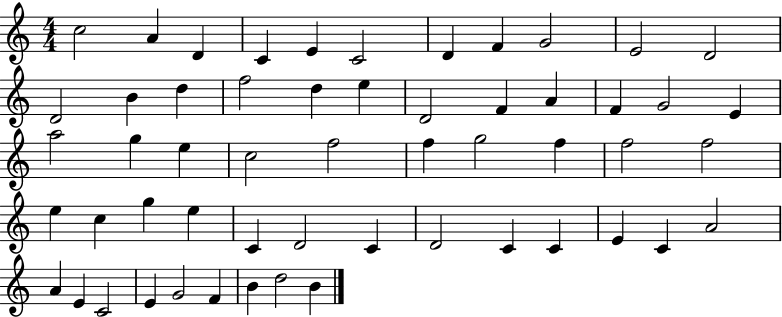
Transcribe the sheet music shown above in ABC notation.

X:1
T:
M:4/4
L:1/8
K:C
c4 A2 D2 | C2 E2 C4 | D2 F2 G4 | E4 D4 |
D4 B2 d2 | f4 d2 e2 | D4 F2 A2 | F2 G4 E2 |
a4 g2 e2 | c4 f4 | f2 g4 f2 | f4 f4 |
e2 c2 g2 e2 | C2 D4 C2 | D4 C2 C2 | E2 C2 A4 |
A2 E2 C4 | E2 G4 F2 | B2 d4 B2 |]